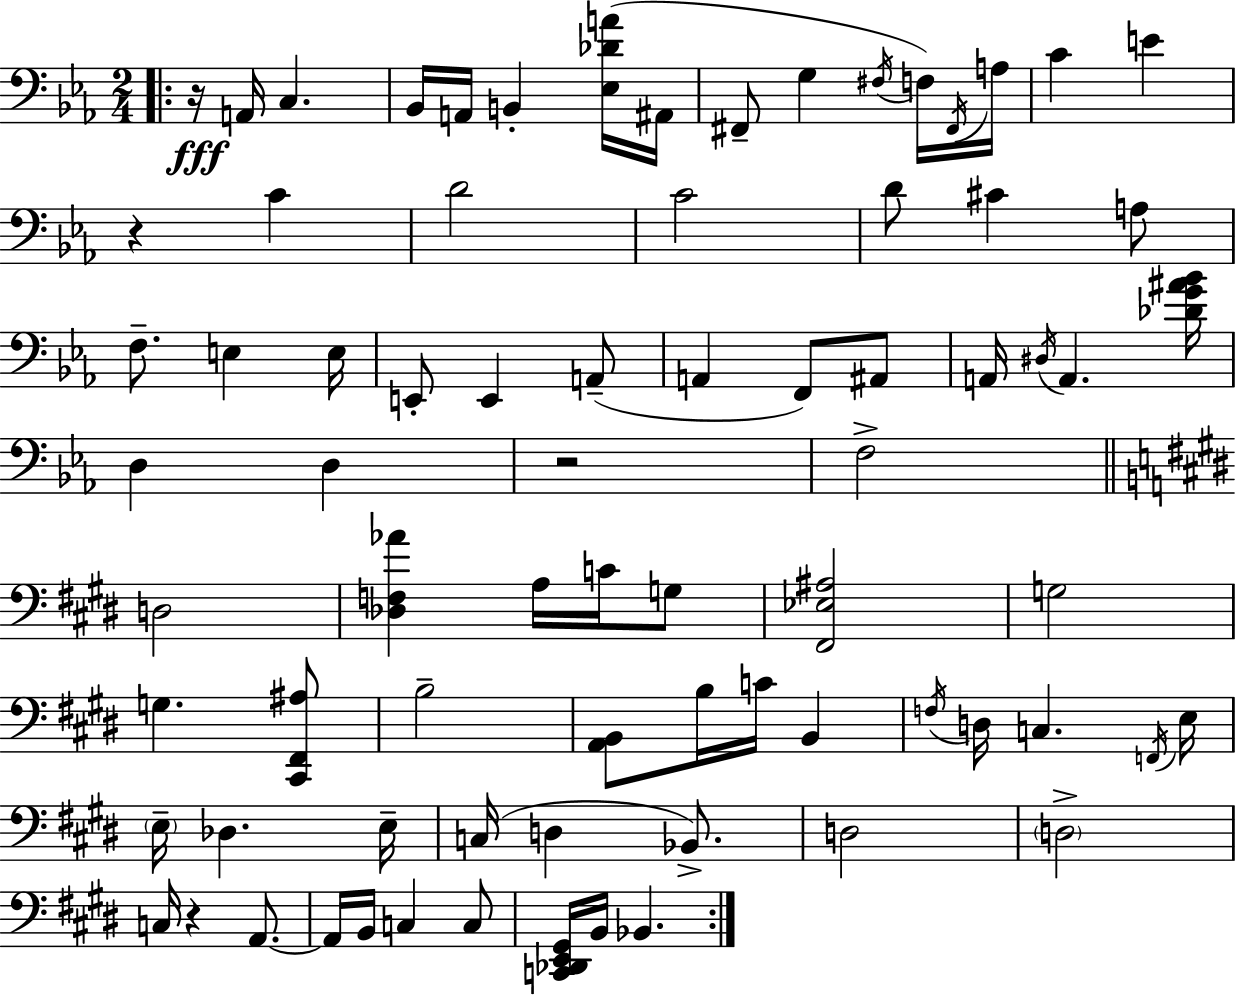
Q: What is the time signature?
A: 2/4